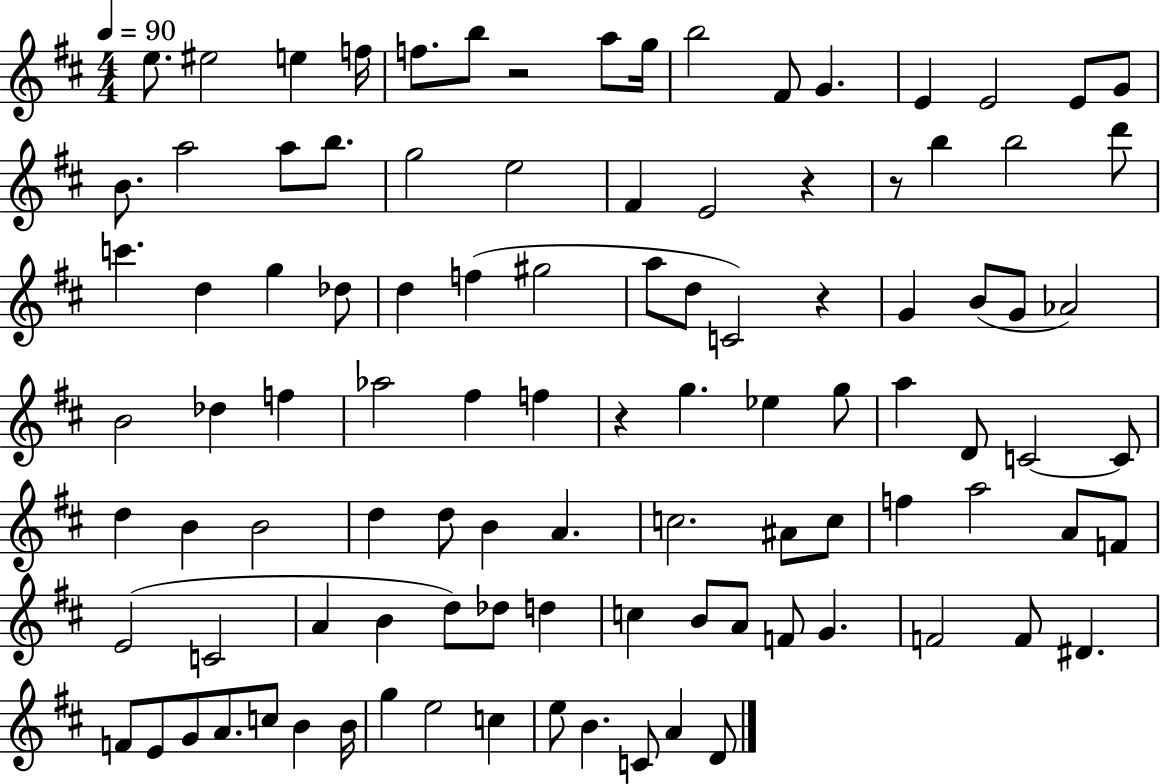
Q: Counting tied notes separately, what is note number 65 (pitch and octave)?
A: A5